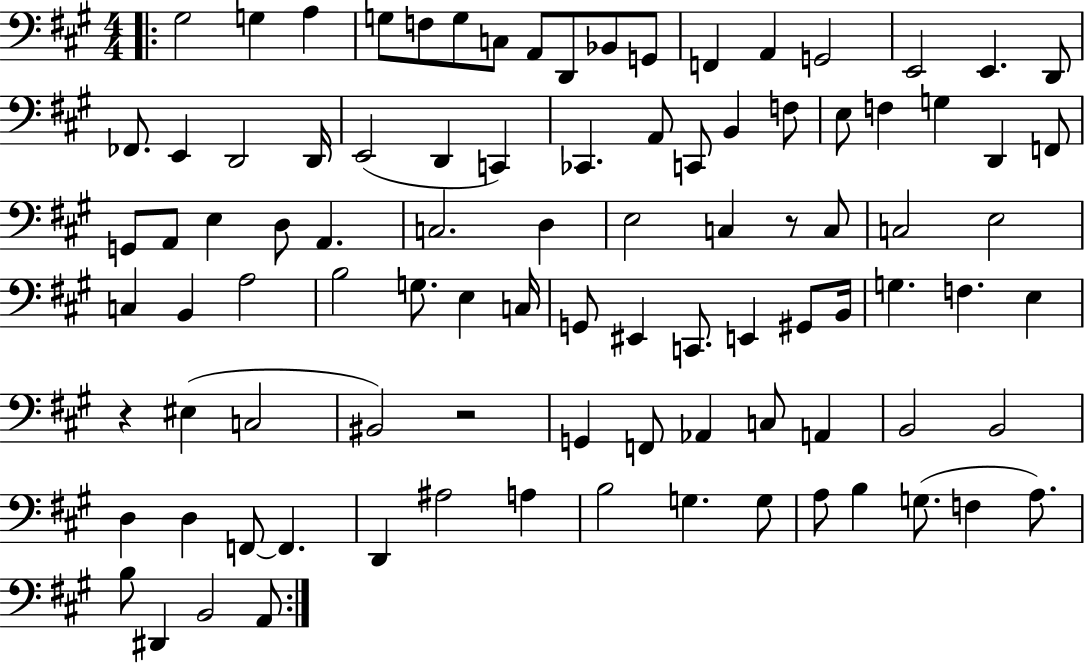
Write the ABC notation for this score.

X:1
T:
M:4/4
L:1/8
K:A clef=bass
|: G,4 =G,2 A,2 | =G, =F, =G, =C, A,, D,, _B,, =G,, | =F,,2 A,,2 =G,,4 | E,,4 E,,3 D,, |
_F,,3/2 E,,2 D,,4 D,,/2 | (E,,4 D,,2 =C,,2) | _C,,3 A,, =C,, B,,2 =F, | E, =F,2 =G,2 D,,2 =F,, |
=G,, A,, E,2 D, A,,3 | =C,6 D,2 | E,4 =C,2 z =C, | =C,4 E,4 |
=C,2 B,,2 A,4 | B,4 =G,3/2 E,2 =C,/2 | =G,, ^E,,2 =C,,3/2 =E,,2 ^G,, B,,/2 | =G,3 =F,3 E,2 |
z2 (^E,2 =C,4 | ^B,,4) z4 | =G,,2 =F,, _A,,2 =C, =A,,2 | B,,4 B,,4 |
D,2 D,2 =F,,- =F,,3 | D,,2 ^A,4 =A,2 | B,4 =G,3 =G, | A, B,2 (=G,3/2 =F,2 A,3/2) |
B, ^D,,2 B,,4 A,, :|